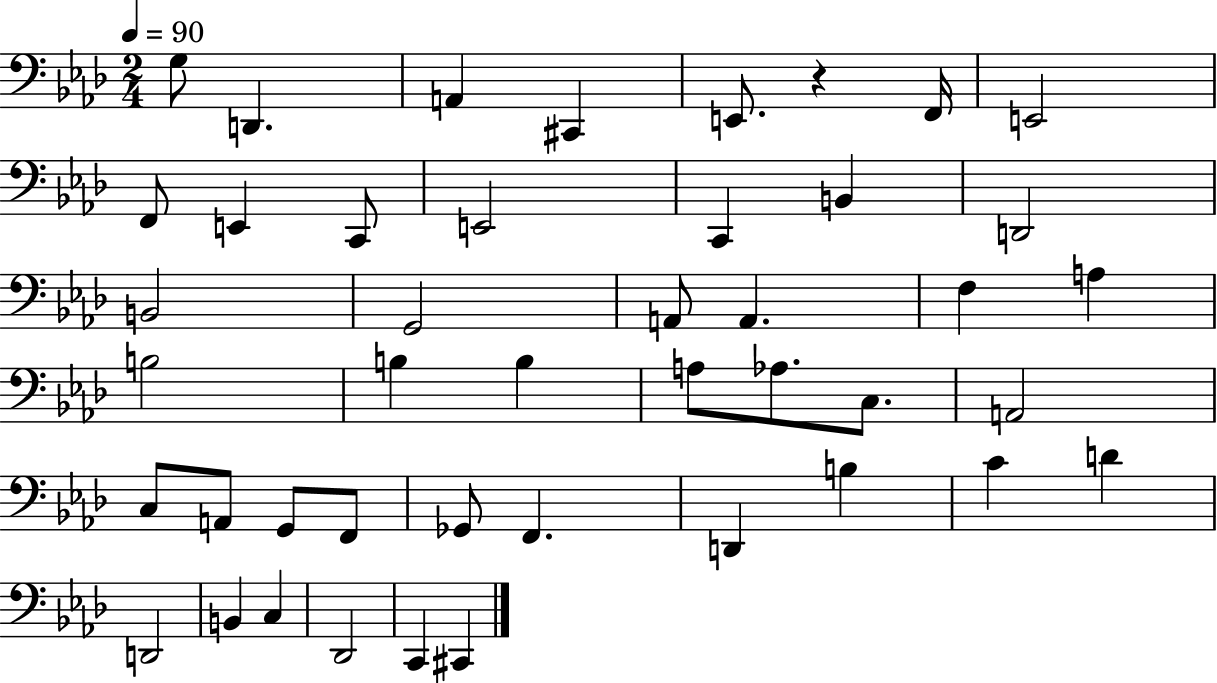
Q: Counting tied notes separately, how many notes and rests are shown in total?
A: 44